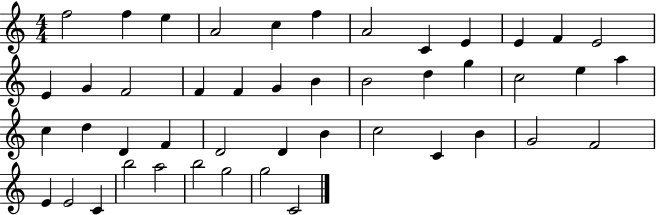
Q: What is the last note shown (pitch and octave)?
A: C4